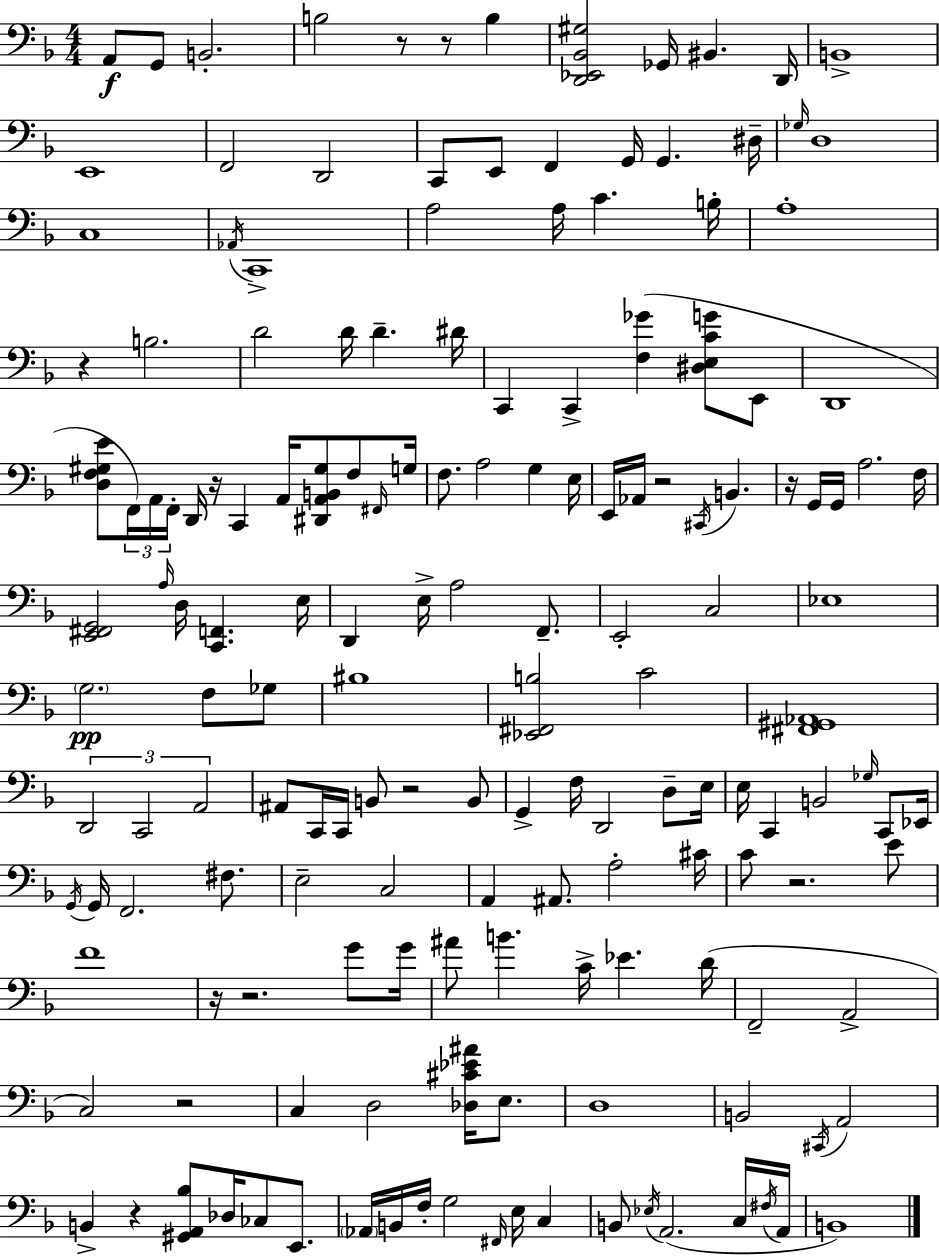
A2/e G2/e B2/h. B3/h R/e R/e B3/q [D2,Eb2,Bb2,G#3]/h Gb2/s B#2/q. D2/s B2/w E2/w F2/h D2/h C2/e E2/e F2/q G2/s G2/q. D#3/s {Gb3/s} D3/w C3/w {Ab2/s} C2/w A3/h A3/s C4/q. B3/s A3/w R/q B3/h. D4/h D4/s D4/q. D#4/s C2/q C2/q [F3,Gb4]/q [D#3,E3,C4,G4]/e E2/e D2/w [D3,F3,G#3,E4]/e 3(F2/s A2/s F2/s) D2/s R/s C2/q A2/s [D#2,A2,B2,G#3]/e F3/e {F#2/s} G3/s F3/e. A3/h G3/q E3/s E2/s Ab2/s R/h {C#2/s} B2/q. R/s G2/s G2/s A3/h. F3/s [E2,F#2,G2]/h {A3/s} D3/s [C2,F2]/q. E3/s D2/q E3/s A3/h F2/e. E2/h C3/h Eb3/w G3/h. F3/e Gb3/e B#3/w [Eb2,F#2,B3]/h C4/h [F#2,G#2,Ab2]/w 3(D2/h C2/h A2/h) A#2/e C2/s C2/s B2/e R/h B2/e G2/q F3/s D2/h D3/e E3/s E3/s C2/q B2/h {Gb3/s} C2/e Eb2/s {G2/s} G2/s F2/h. F#3/e. E3/h C3/h A2/q A#2/e. A3/h C#4/s C4/e R/h. E4/e F4/w R/s R/h. G4/e G4/s A#4/e B4/q. C4/s Eb4/q. D4/s F2/h A2/h C3/h R/h C3/q D3/h [Db3,C#4,Eb4,A#4]/s E3/e. D3/w B2/h {C#2/s} A2/h B2/q R/q [G#2,A2,Bb3]/e Db3/s Cb3/e E2/e. Ab2/s B2/s F3/s G3/h {F#2/s} E3/s C3/q B2/e {Eb3/s} A2/h. C3/s {F#3/s} A2/s B2/w